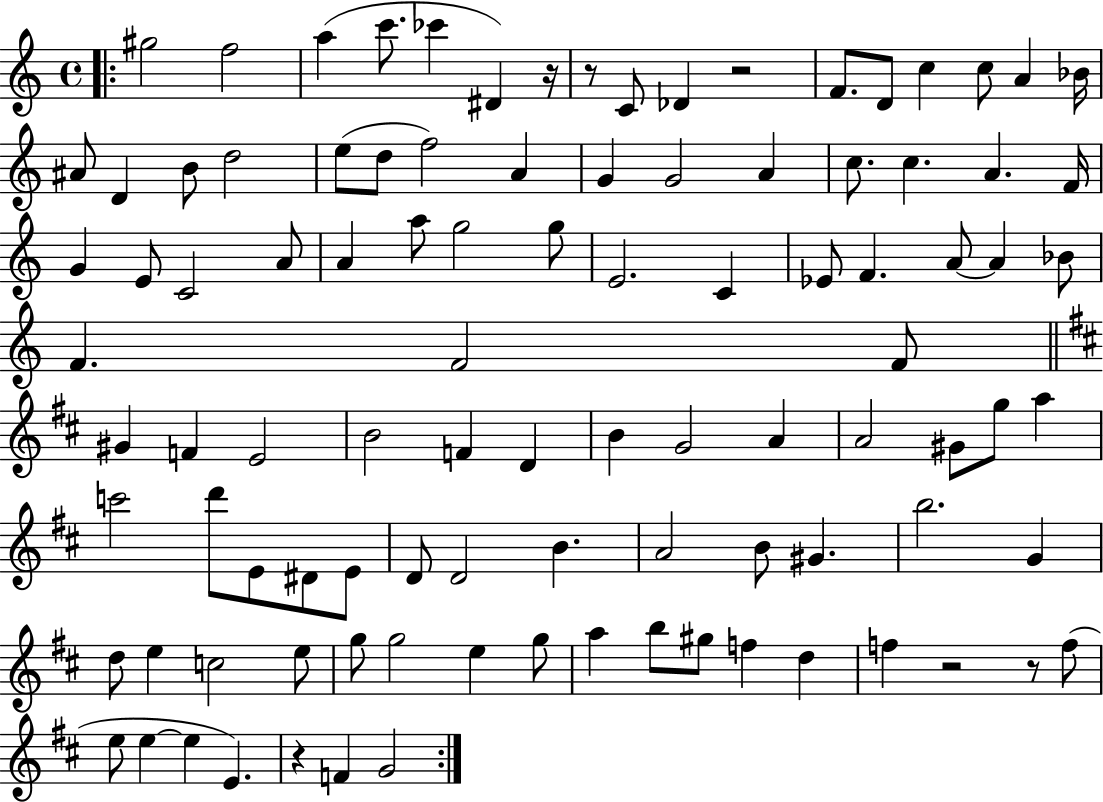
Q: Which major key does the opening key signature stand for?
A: C major